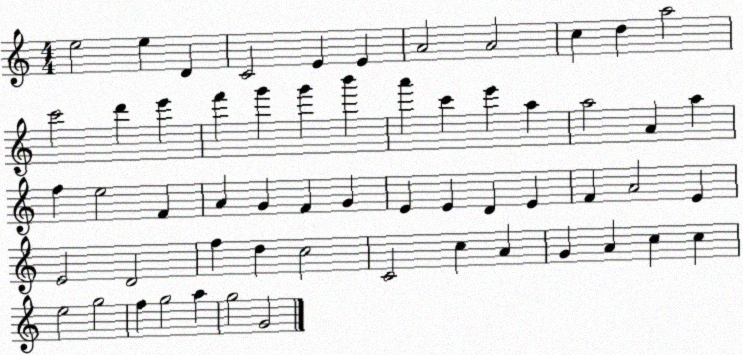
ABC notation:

X:1
T:
M:4/4
L:1/8
K:C
e4 e2 D2 | C4 E2 E2 | A4 A4 | c2 d2 a4 |
c'4 d'2 e'2 | f'2 g'2 g'2 b'2 | a'2 c'2 e'2 a2 | a4 A2 a2 |
f2 e4 F2 | A2 G2 F2 G2 | E2 E2 D2 E2 | F2 A4 E2 |
E4 D4 | f2 d2 c4 | C4 c2 A2 | G2 A2 c2 c2 |
e4 g4 | f2 g4 a2 | g4 G4 |]